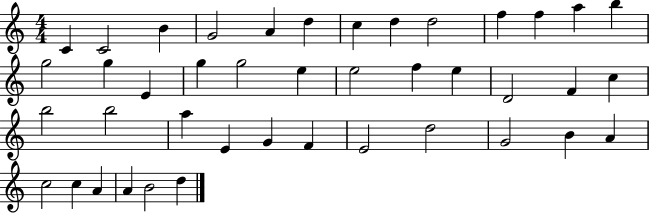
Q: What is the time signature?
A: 4/4